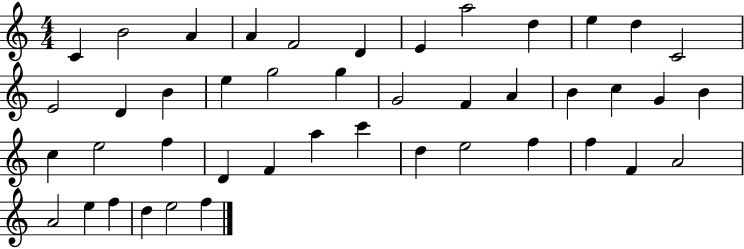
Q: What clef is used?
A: treble